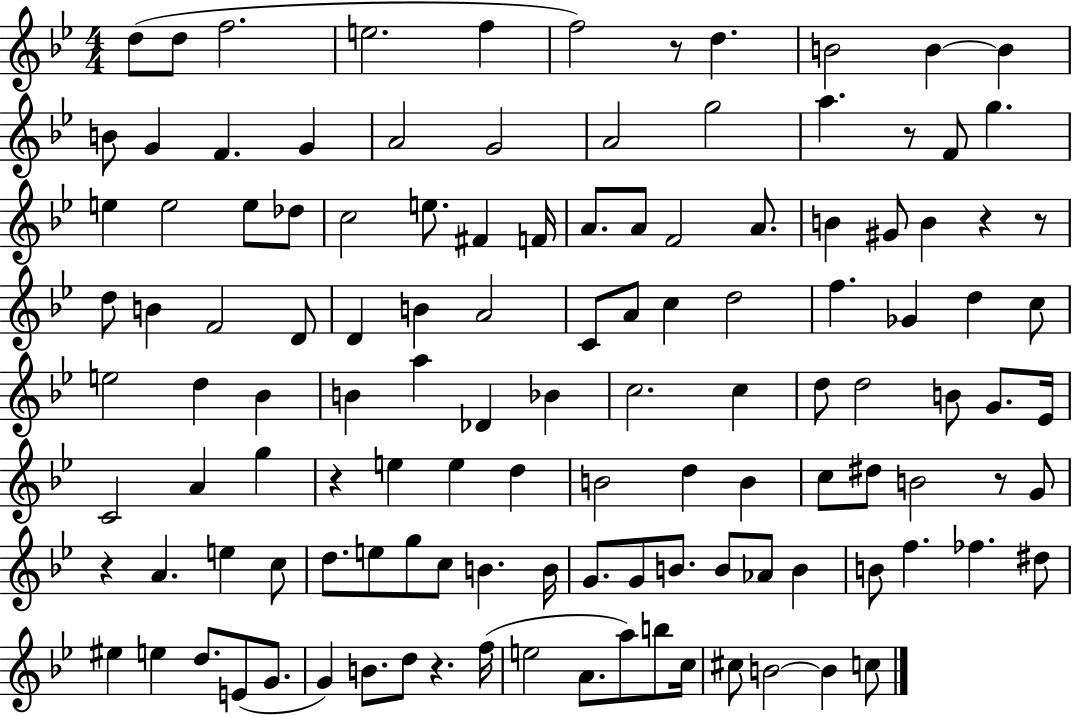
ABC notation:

X:1
T:
M:4/4
L:1/8
K:Bb
(d d f6 | =e6 f2 | f4) z d3 | =B4 =B2- =B2 |
=B G2 F3 G2 | A4 G4 | A4 g4 | a3 z F g3 |
=e2 =e4 =e _d | c4 =e3/2 ^F2 =F/2 | A3/2 A F4 A3/2 | =B2 ^G =B2 z2 z |
d =B2 F4 D | D2 =B2 A4 | C A c2 d4 | f3 _G2 d2 c |
=e4 d2 B2 | =B2 a2 _D2 _B2 | c6 c2 | d d4 =B G3/2 E/2 |
C4 A2 g2 | z2 =e2 =e2 d2 | =B4 d2 =B2 | c ^d =B4 z G |
z2 A3 =e2 c | d3/2 =e g c =B3 =B/2 | G3/2 G =B3/2 =B _A =B2 | =B f3 _f3 ^d |
^e2 =e2 d3/2 (=E G3/2 | G2) =B3/2 d z3 (f/2 | =e4 A3/2 a) =b c/2 | ^c =B4- =B2 =c |]